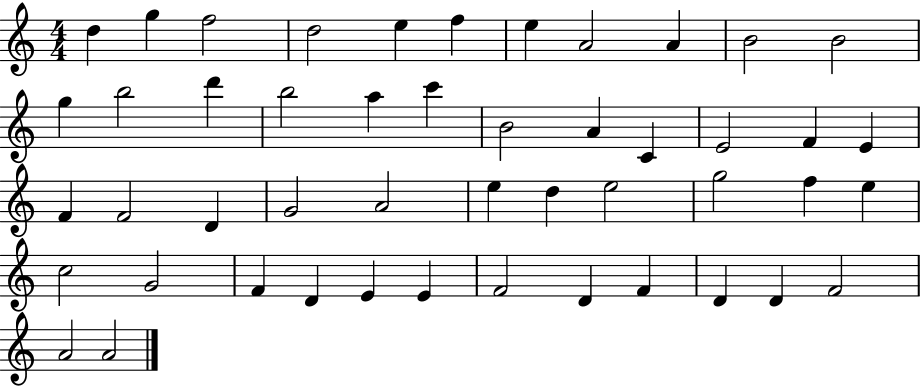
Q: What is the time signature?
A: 4/4